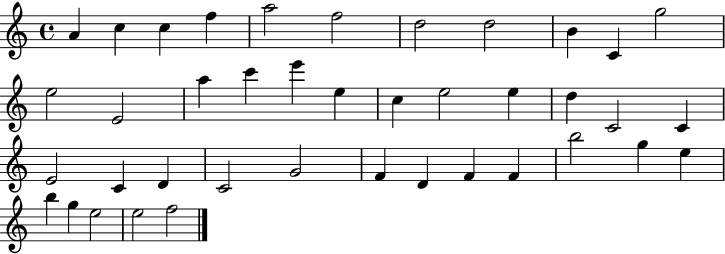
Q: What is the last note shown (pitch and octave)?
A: F5